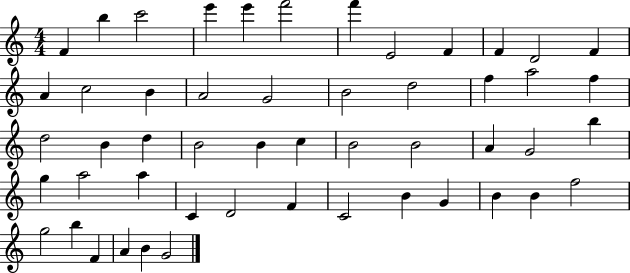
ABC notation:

X:1
T:
M:4/4
L:1/8
K:C
F2 b2 c'4 | e'2 e'2 f'4 | f'2 E4 F2 | F2 D4 F2 |
A2 c4 B2 | A4 G4 | B4 d4 | f2 a4 f2 |
d4 B2 d2 | B4 B2 c2 | B4 B4 | A2 G4 b2 |
g2 a4 a2 | C2 D4 F2 | C4 B2 G2 | B2 B2 f4 |
g4 b2 F2 | A2 B2 G4 |]